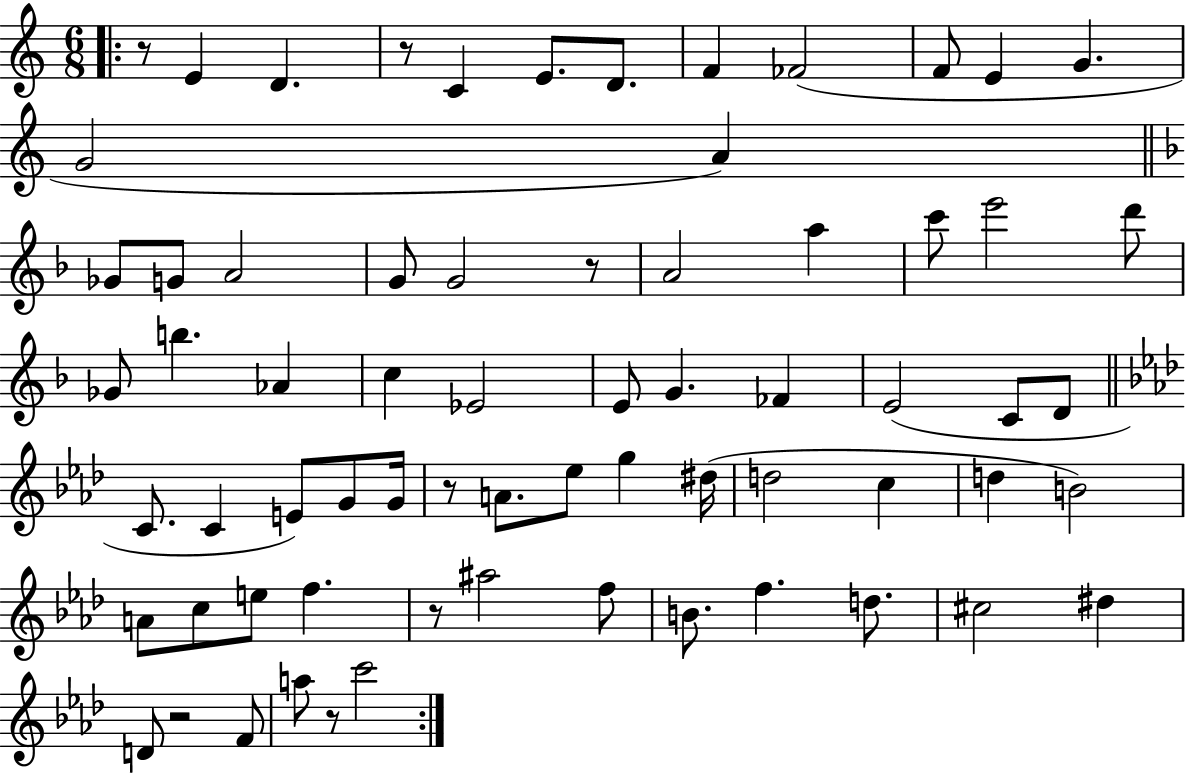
R/e E4/q D4/q. R/e C4/q E4/e. D4/e. F4/q Fb4/h F4/e E4/q G4/q. G4/h A4/q Gb4/e G4/e A4/h G4/e G4/h R/e A4/h A5/q C6/e E6/h D6/e Gb4/e B5/q. Ab4/q C5/q Eb4/h E4/e G4/q. Fb4/q E4/h C4/e D4/e C4/e. C4/q E4/e G4/e G4/s R/e A4/e. Eb5/e G5/q D#5/s D5/h C5/q D5/q B4/h A4/e C5/e E5/e F5/q. R/e A#5/h F5/e B4/e. F5/q. D5/e. C#5/h D#5/q D4/e R/h F4/e A5/e R/e C6/h